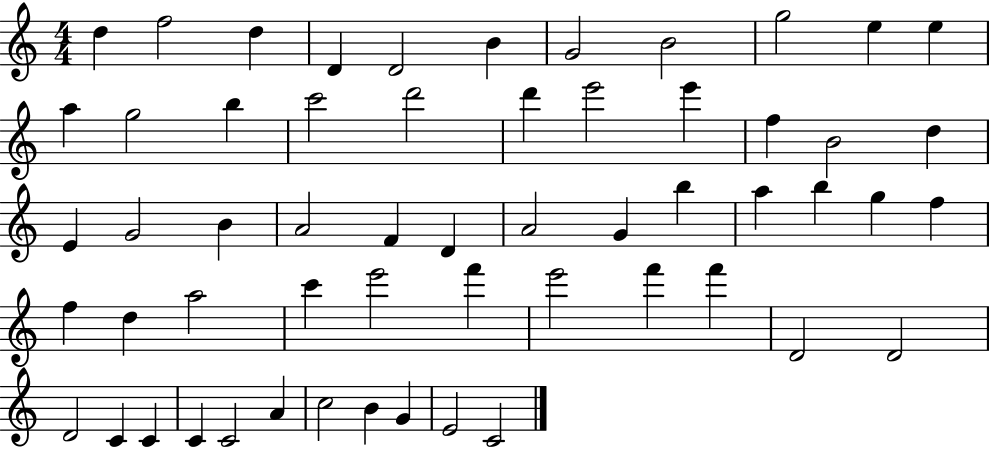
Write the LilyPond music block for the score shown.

{
  \clef treble
  \numericTimeSignature
  \time 4/4
  \key c \major
  d''4 f''2 d''4 | d'4 d'2 b'4 | g'2 b'2 | g''2 e''4 e''4 | \break a''4 g''2 b''4 | c'''2 d'''2 | d'''4 e'''2 e'''4 | f''4 b'2 d''4 | \break e'4 g'2 b'4 | a'2 f'4 d'4 | a'2 g'4 b''4 | a''4 b''4 g''4 f''4 | \break f''4 d''4 a''2 | c'''4 e'''2 f'''4 | e'''2 f'''4 f'''4 | d'2 d'2 | \break d'2 c'4 c'4 | c'4 c'2 a'4 | c''2 b'4 g'4 | e'2 c'2 | \break \bar "|."
}